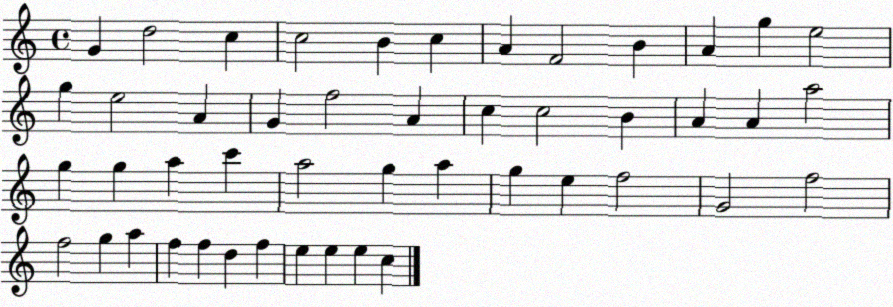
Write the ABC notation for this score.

X:1
T:
M:C
L:1/8
K:C
G2 d4 c2 | c4 B2 c2 | A2 F4 B2 | A2 g2 e4 |
g2 e4 A2 | G2 f4 A2 | c2 c4 B2 | A2 A2 a4 |
g2 g2 a2 c'2 | a4 g2 a2 | g2 e2 f4 | G4 f4 |
f4 g2 a2 | f2 f2 d2 f2 | e2 e2 e2 c2 |]